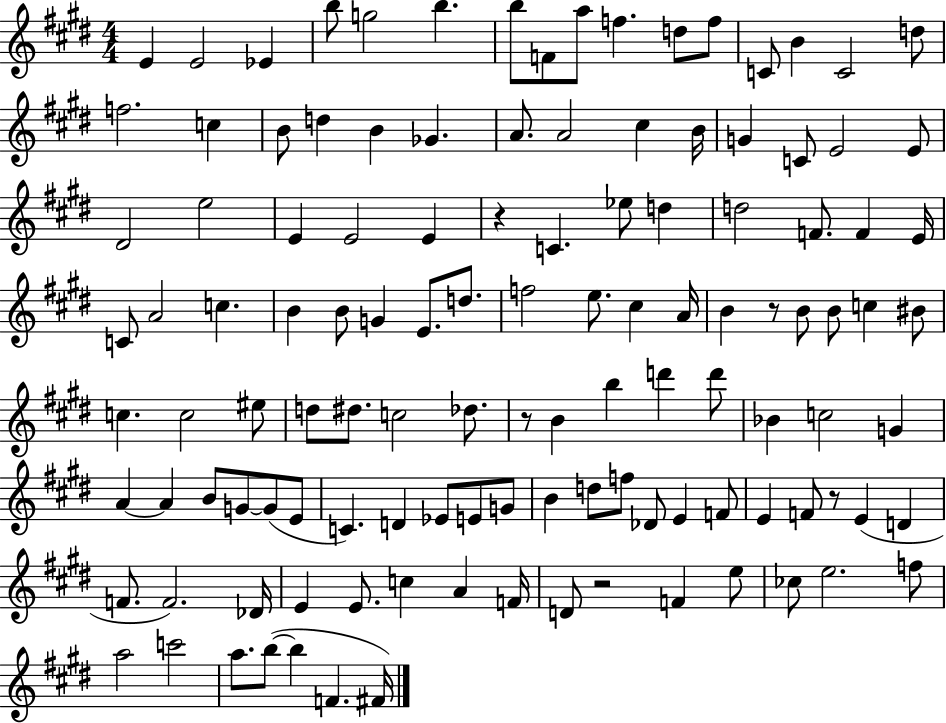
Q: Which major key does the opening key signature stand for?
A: E major